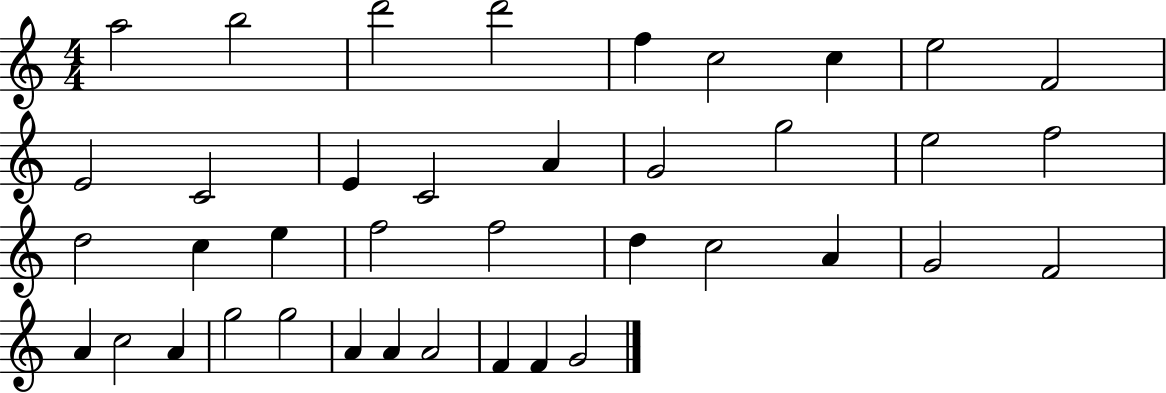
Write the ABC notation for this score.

X:1
T:
M:4/4
L:1/8
K:C
a4 b4 | d'4 d'4 | f2 c4 c2 | e4 F4 |
E4 C4 | E2 C4 A2 | G4 g4 | e4 f4 |
d4 c2 e2 | f4 f4 | d2 c4 A2 | G4 F4 |
A2 c4 A2 | g4 g4 | A2 A2 A4 | F2 F2 G4 |]